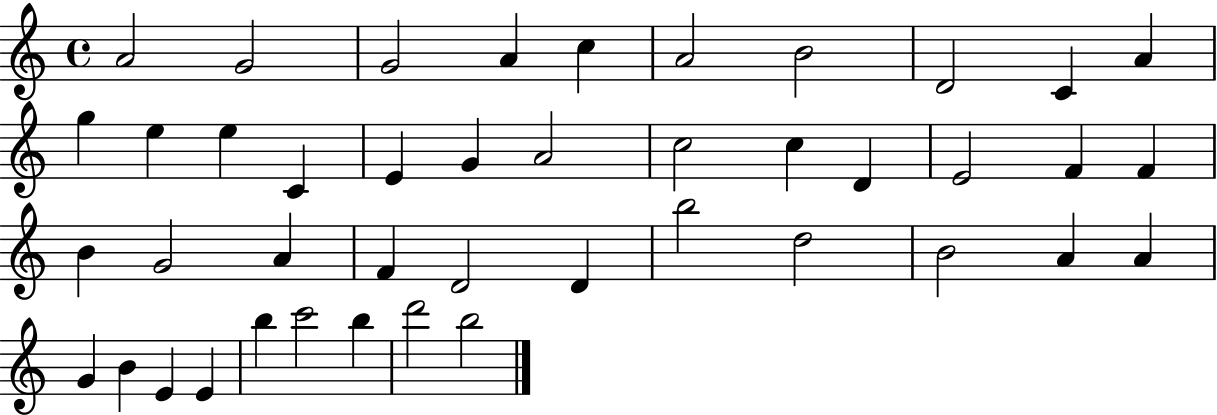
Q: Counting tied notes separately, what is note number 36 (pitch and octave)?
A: B4